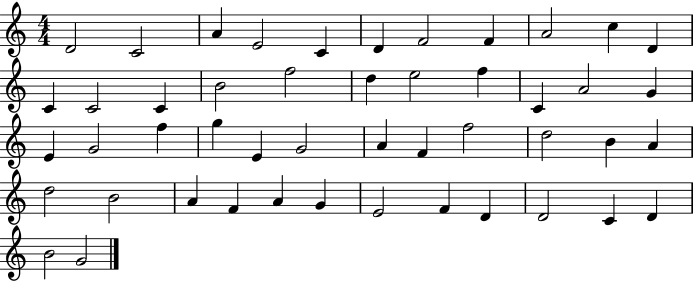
D4/h C4/h A4/q E4/h C4/q D4/q F4/h F4/q A4/h C5/q D4/q C4/q C4/h C4/q B4/h F5/h D5/q E5/h F5/q C4/q A4/h G4/q E4/q G4/h F5/q G5/q E4/q G4/h A4/q F4/q F5/h D5/h B4/q A4/q D5/h B4/h A4/q F4/q A4/q G4/q E4/h F4/q D4/q D4/h C4/q D4/q B4/h G4/h